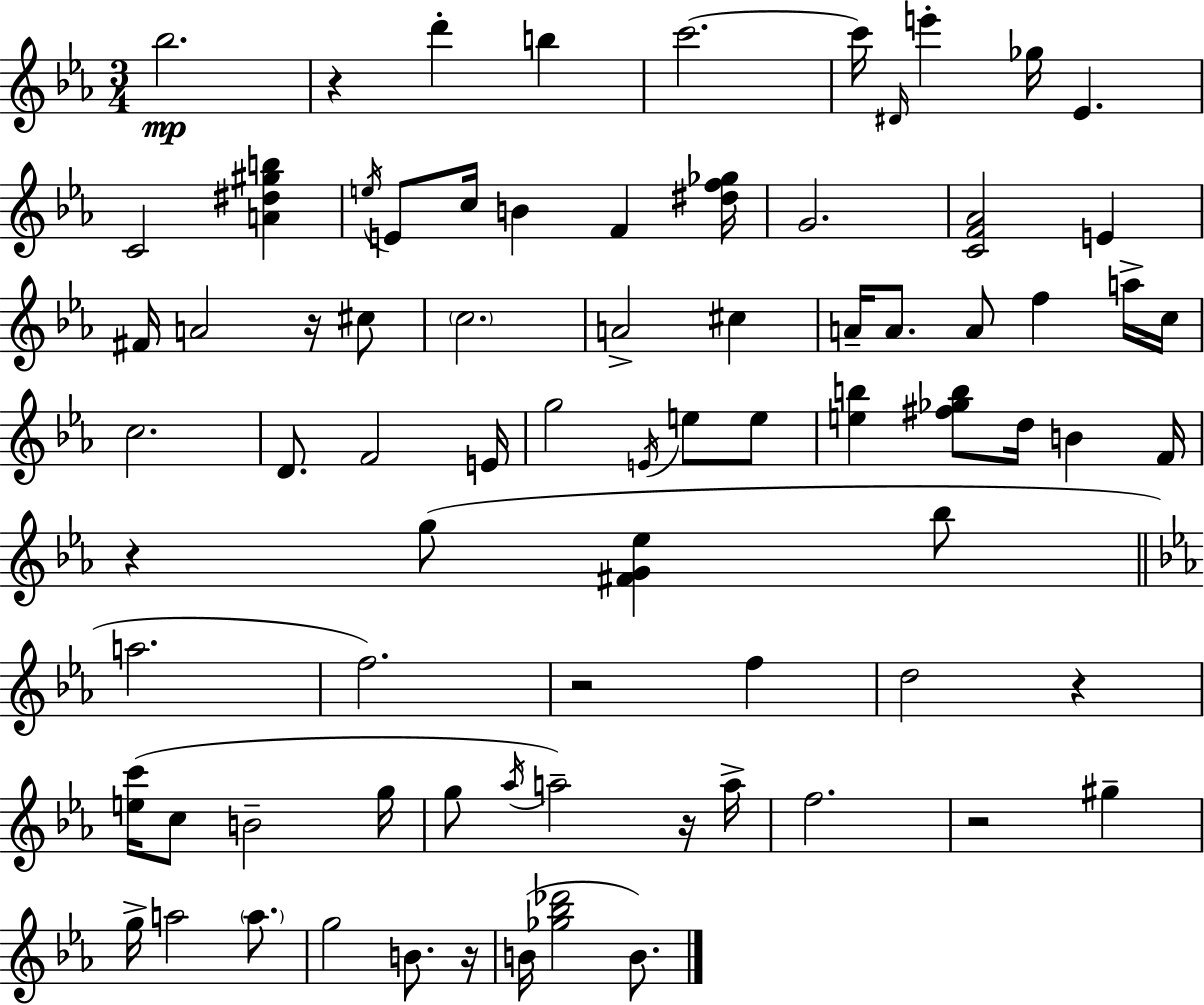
Bb5/h. R/q D6/q B5/q C6/h. C6/s {D#4/s} E6/q Gb5/s Eb4/q. C4/h [A4,D#5,G#5,B5]/q {E5/s} E4/e C5/s B4/q F4/q [D#5,F5,Gb5]/s G4/h. [C4,F4,Ab4]/h E4/q F#4/s A4/h R/s C#5/e C5/h. A4/h C#5/q A4/s A4/e. A4/e F5/q A5/s C5/s C5/h. D4/e. F4/h E4/s G5/h {E4/s} E5/e E5/e [E5,B5]/q [F#5,Gb5,B5]/e D5/s B4/q F4/s R/q G5/e [F#4,G4,Eb5]/q Bb5/e A5/h. F5/h. R/h F5/q D5/h R/q [E5,C6]/s C5/e B4/h G5/s G5/e {Ab5/s} A5/h R/s A5/s F5/h. R/h G#5/q G5/s A5/h A5/e. G5/h B4/e. R/s B4/s [Gb5,Bb5,Db6]/h B4/e.